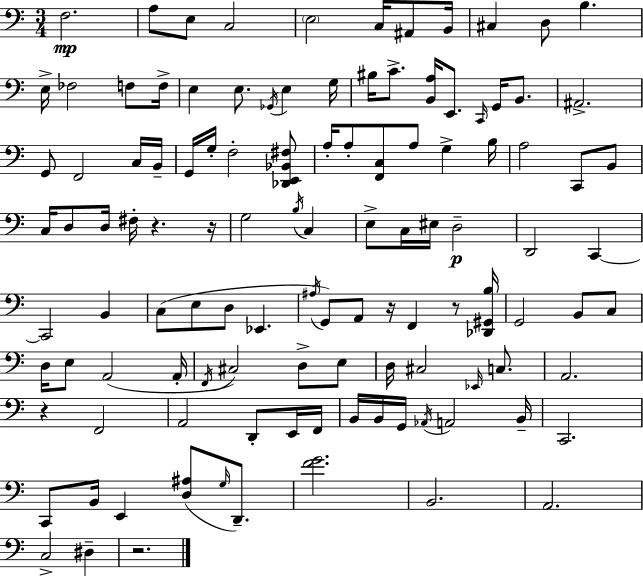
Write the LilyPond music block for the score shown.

{
  \clef bass
  \numericTimeSignature
  \time 3/4
  \key a \minor
  f2.\mp | a8 e8 c2 | \parenthesize e2 c16 ais,8 b,16 | cis4 d8 b4. | \break e16-> fes2 f8 f16-> | e4 e8. \acciaccatura { ges,16 } e4 g16 | bis16 c'8.-> <b, a>16 e,8. \grace { c,16 } g,16 b,8. | ais,2.-> | \break g,8 f,2 c16 b,16-- | g,16 g16-. f2-. <des, e, bes, fis>8 | a16-. a8-. <f, c>8 a8 g4-> b16 | a2 c,8 b,8 | \break c16 d8 d16 fis16-. r4. r16 | g2 \acciaccatura { b16 } c4 | e8-> c16 eis16 d2--\p | d,2 c,4~ | \break c,2 b,4 | c8( e8 d8 ees,4. | \acciaccatura { ais16 } g,8) a,8 r16 f,4 r8 <des, gis, b>16 | g,2 b,8 c8 | \break d16 e8 a,2( a,16-. | \acciaccatura { f,16 }) cis2 d8-> e8 | d16 cis2 \grace { ees,16 } c8. | a,2. | \break r4 f,2 | a,2 d,8-. e,16 f,16 | b,16 b,16 g,16 \acciaccatura { aes,16 } a,2 b,16-- | c,2. | \break c,8 b,16 e,4 <d ais>8( \grace { g16 } d,8.--) | <f' g'>2. | b,2. | a,2. | \break c2-> dis4-- | r2. | \bar "|."
}